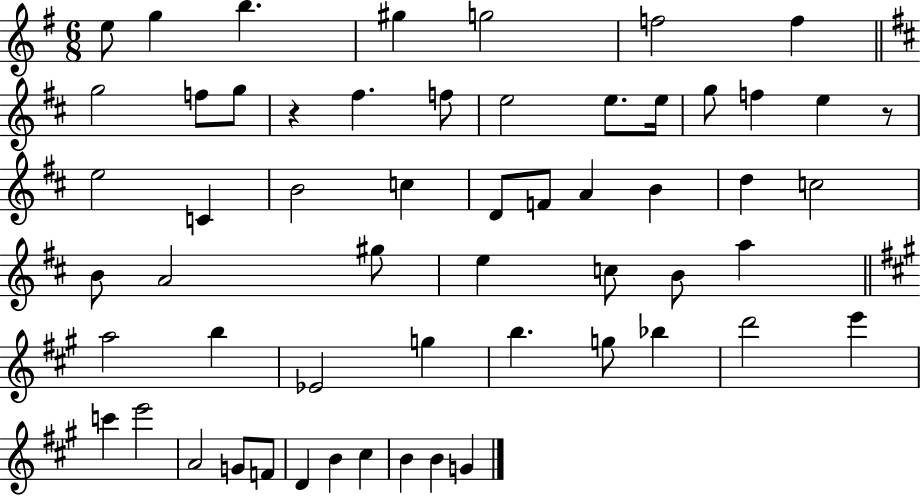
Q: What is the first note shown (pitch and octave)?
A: E5